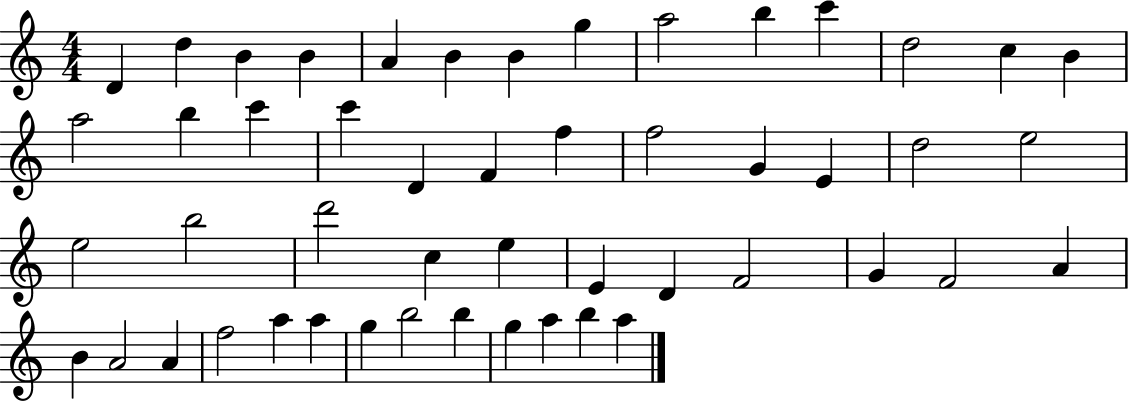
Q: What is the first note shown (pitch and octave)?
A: D4